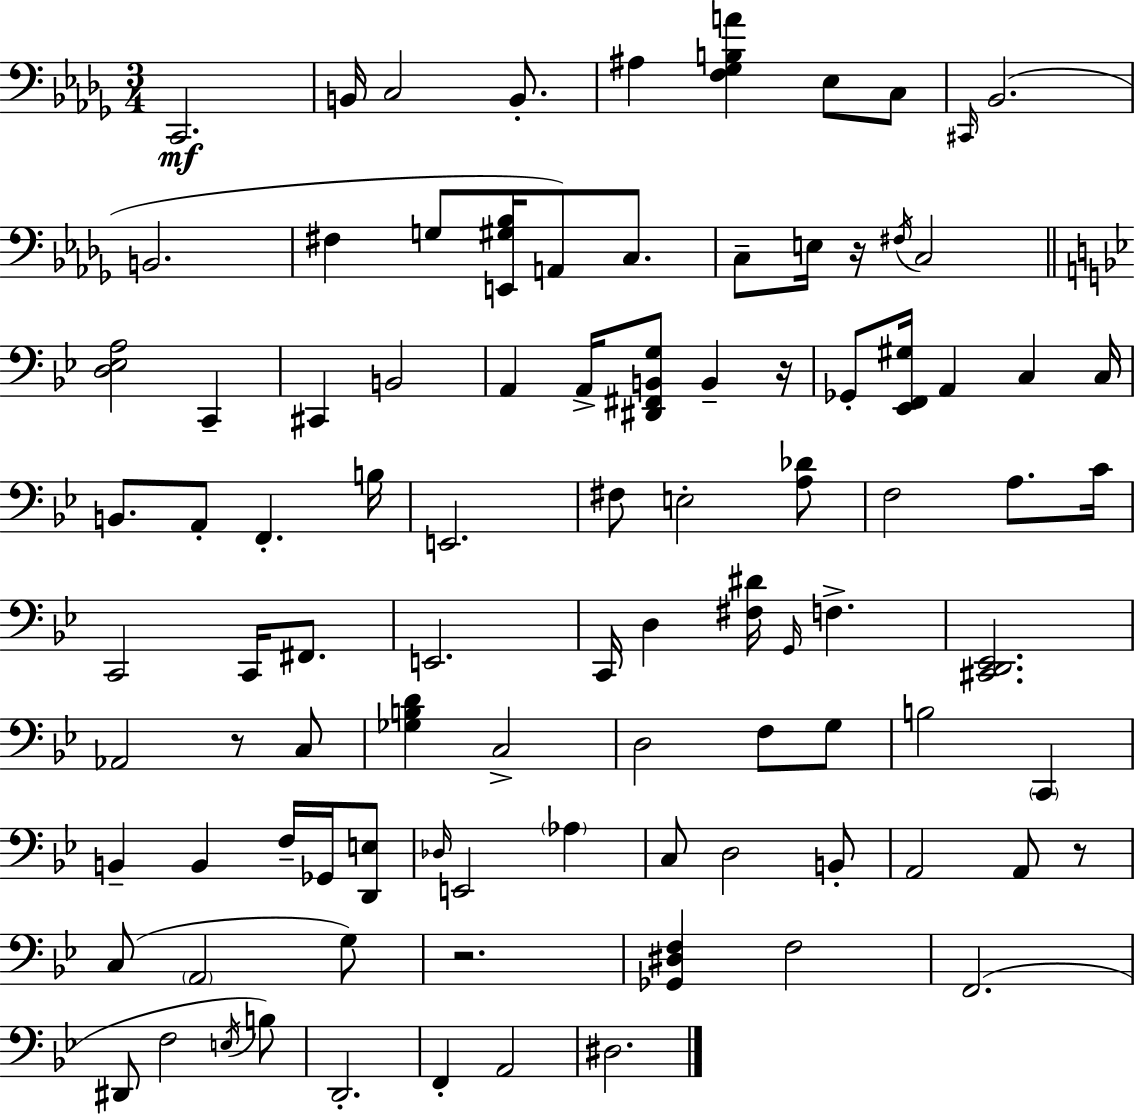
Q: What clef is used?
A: bass